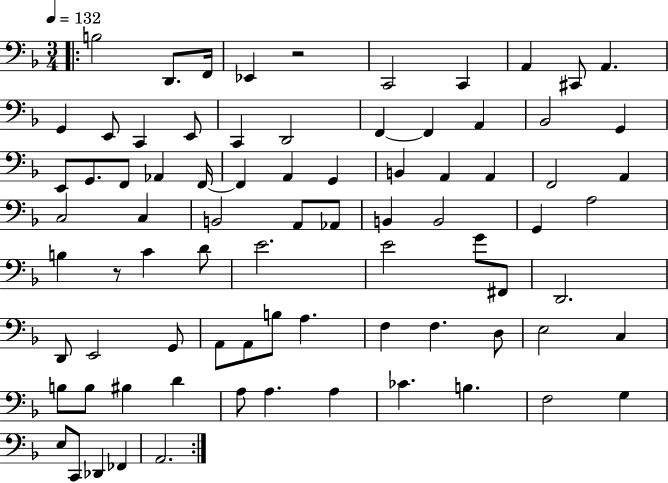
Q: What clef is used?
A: bass